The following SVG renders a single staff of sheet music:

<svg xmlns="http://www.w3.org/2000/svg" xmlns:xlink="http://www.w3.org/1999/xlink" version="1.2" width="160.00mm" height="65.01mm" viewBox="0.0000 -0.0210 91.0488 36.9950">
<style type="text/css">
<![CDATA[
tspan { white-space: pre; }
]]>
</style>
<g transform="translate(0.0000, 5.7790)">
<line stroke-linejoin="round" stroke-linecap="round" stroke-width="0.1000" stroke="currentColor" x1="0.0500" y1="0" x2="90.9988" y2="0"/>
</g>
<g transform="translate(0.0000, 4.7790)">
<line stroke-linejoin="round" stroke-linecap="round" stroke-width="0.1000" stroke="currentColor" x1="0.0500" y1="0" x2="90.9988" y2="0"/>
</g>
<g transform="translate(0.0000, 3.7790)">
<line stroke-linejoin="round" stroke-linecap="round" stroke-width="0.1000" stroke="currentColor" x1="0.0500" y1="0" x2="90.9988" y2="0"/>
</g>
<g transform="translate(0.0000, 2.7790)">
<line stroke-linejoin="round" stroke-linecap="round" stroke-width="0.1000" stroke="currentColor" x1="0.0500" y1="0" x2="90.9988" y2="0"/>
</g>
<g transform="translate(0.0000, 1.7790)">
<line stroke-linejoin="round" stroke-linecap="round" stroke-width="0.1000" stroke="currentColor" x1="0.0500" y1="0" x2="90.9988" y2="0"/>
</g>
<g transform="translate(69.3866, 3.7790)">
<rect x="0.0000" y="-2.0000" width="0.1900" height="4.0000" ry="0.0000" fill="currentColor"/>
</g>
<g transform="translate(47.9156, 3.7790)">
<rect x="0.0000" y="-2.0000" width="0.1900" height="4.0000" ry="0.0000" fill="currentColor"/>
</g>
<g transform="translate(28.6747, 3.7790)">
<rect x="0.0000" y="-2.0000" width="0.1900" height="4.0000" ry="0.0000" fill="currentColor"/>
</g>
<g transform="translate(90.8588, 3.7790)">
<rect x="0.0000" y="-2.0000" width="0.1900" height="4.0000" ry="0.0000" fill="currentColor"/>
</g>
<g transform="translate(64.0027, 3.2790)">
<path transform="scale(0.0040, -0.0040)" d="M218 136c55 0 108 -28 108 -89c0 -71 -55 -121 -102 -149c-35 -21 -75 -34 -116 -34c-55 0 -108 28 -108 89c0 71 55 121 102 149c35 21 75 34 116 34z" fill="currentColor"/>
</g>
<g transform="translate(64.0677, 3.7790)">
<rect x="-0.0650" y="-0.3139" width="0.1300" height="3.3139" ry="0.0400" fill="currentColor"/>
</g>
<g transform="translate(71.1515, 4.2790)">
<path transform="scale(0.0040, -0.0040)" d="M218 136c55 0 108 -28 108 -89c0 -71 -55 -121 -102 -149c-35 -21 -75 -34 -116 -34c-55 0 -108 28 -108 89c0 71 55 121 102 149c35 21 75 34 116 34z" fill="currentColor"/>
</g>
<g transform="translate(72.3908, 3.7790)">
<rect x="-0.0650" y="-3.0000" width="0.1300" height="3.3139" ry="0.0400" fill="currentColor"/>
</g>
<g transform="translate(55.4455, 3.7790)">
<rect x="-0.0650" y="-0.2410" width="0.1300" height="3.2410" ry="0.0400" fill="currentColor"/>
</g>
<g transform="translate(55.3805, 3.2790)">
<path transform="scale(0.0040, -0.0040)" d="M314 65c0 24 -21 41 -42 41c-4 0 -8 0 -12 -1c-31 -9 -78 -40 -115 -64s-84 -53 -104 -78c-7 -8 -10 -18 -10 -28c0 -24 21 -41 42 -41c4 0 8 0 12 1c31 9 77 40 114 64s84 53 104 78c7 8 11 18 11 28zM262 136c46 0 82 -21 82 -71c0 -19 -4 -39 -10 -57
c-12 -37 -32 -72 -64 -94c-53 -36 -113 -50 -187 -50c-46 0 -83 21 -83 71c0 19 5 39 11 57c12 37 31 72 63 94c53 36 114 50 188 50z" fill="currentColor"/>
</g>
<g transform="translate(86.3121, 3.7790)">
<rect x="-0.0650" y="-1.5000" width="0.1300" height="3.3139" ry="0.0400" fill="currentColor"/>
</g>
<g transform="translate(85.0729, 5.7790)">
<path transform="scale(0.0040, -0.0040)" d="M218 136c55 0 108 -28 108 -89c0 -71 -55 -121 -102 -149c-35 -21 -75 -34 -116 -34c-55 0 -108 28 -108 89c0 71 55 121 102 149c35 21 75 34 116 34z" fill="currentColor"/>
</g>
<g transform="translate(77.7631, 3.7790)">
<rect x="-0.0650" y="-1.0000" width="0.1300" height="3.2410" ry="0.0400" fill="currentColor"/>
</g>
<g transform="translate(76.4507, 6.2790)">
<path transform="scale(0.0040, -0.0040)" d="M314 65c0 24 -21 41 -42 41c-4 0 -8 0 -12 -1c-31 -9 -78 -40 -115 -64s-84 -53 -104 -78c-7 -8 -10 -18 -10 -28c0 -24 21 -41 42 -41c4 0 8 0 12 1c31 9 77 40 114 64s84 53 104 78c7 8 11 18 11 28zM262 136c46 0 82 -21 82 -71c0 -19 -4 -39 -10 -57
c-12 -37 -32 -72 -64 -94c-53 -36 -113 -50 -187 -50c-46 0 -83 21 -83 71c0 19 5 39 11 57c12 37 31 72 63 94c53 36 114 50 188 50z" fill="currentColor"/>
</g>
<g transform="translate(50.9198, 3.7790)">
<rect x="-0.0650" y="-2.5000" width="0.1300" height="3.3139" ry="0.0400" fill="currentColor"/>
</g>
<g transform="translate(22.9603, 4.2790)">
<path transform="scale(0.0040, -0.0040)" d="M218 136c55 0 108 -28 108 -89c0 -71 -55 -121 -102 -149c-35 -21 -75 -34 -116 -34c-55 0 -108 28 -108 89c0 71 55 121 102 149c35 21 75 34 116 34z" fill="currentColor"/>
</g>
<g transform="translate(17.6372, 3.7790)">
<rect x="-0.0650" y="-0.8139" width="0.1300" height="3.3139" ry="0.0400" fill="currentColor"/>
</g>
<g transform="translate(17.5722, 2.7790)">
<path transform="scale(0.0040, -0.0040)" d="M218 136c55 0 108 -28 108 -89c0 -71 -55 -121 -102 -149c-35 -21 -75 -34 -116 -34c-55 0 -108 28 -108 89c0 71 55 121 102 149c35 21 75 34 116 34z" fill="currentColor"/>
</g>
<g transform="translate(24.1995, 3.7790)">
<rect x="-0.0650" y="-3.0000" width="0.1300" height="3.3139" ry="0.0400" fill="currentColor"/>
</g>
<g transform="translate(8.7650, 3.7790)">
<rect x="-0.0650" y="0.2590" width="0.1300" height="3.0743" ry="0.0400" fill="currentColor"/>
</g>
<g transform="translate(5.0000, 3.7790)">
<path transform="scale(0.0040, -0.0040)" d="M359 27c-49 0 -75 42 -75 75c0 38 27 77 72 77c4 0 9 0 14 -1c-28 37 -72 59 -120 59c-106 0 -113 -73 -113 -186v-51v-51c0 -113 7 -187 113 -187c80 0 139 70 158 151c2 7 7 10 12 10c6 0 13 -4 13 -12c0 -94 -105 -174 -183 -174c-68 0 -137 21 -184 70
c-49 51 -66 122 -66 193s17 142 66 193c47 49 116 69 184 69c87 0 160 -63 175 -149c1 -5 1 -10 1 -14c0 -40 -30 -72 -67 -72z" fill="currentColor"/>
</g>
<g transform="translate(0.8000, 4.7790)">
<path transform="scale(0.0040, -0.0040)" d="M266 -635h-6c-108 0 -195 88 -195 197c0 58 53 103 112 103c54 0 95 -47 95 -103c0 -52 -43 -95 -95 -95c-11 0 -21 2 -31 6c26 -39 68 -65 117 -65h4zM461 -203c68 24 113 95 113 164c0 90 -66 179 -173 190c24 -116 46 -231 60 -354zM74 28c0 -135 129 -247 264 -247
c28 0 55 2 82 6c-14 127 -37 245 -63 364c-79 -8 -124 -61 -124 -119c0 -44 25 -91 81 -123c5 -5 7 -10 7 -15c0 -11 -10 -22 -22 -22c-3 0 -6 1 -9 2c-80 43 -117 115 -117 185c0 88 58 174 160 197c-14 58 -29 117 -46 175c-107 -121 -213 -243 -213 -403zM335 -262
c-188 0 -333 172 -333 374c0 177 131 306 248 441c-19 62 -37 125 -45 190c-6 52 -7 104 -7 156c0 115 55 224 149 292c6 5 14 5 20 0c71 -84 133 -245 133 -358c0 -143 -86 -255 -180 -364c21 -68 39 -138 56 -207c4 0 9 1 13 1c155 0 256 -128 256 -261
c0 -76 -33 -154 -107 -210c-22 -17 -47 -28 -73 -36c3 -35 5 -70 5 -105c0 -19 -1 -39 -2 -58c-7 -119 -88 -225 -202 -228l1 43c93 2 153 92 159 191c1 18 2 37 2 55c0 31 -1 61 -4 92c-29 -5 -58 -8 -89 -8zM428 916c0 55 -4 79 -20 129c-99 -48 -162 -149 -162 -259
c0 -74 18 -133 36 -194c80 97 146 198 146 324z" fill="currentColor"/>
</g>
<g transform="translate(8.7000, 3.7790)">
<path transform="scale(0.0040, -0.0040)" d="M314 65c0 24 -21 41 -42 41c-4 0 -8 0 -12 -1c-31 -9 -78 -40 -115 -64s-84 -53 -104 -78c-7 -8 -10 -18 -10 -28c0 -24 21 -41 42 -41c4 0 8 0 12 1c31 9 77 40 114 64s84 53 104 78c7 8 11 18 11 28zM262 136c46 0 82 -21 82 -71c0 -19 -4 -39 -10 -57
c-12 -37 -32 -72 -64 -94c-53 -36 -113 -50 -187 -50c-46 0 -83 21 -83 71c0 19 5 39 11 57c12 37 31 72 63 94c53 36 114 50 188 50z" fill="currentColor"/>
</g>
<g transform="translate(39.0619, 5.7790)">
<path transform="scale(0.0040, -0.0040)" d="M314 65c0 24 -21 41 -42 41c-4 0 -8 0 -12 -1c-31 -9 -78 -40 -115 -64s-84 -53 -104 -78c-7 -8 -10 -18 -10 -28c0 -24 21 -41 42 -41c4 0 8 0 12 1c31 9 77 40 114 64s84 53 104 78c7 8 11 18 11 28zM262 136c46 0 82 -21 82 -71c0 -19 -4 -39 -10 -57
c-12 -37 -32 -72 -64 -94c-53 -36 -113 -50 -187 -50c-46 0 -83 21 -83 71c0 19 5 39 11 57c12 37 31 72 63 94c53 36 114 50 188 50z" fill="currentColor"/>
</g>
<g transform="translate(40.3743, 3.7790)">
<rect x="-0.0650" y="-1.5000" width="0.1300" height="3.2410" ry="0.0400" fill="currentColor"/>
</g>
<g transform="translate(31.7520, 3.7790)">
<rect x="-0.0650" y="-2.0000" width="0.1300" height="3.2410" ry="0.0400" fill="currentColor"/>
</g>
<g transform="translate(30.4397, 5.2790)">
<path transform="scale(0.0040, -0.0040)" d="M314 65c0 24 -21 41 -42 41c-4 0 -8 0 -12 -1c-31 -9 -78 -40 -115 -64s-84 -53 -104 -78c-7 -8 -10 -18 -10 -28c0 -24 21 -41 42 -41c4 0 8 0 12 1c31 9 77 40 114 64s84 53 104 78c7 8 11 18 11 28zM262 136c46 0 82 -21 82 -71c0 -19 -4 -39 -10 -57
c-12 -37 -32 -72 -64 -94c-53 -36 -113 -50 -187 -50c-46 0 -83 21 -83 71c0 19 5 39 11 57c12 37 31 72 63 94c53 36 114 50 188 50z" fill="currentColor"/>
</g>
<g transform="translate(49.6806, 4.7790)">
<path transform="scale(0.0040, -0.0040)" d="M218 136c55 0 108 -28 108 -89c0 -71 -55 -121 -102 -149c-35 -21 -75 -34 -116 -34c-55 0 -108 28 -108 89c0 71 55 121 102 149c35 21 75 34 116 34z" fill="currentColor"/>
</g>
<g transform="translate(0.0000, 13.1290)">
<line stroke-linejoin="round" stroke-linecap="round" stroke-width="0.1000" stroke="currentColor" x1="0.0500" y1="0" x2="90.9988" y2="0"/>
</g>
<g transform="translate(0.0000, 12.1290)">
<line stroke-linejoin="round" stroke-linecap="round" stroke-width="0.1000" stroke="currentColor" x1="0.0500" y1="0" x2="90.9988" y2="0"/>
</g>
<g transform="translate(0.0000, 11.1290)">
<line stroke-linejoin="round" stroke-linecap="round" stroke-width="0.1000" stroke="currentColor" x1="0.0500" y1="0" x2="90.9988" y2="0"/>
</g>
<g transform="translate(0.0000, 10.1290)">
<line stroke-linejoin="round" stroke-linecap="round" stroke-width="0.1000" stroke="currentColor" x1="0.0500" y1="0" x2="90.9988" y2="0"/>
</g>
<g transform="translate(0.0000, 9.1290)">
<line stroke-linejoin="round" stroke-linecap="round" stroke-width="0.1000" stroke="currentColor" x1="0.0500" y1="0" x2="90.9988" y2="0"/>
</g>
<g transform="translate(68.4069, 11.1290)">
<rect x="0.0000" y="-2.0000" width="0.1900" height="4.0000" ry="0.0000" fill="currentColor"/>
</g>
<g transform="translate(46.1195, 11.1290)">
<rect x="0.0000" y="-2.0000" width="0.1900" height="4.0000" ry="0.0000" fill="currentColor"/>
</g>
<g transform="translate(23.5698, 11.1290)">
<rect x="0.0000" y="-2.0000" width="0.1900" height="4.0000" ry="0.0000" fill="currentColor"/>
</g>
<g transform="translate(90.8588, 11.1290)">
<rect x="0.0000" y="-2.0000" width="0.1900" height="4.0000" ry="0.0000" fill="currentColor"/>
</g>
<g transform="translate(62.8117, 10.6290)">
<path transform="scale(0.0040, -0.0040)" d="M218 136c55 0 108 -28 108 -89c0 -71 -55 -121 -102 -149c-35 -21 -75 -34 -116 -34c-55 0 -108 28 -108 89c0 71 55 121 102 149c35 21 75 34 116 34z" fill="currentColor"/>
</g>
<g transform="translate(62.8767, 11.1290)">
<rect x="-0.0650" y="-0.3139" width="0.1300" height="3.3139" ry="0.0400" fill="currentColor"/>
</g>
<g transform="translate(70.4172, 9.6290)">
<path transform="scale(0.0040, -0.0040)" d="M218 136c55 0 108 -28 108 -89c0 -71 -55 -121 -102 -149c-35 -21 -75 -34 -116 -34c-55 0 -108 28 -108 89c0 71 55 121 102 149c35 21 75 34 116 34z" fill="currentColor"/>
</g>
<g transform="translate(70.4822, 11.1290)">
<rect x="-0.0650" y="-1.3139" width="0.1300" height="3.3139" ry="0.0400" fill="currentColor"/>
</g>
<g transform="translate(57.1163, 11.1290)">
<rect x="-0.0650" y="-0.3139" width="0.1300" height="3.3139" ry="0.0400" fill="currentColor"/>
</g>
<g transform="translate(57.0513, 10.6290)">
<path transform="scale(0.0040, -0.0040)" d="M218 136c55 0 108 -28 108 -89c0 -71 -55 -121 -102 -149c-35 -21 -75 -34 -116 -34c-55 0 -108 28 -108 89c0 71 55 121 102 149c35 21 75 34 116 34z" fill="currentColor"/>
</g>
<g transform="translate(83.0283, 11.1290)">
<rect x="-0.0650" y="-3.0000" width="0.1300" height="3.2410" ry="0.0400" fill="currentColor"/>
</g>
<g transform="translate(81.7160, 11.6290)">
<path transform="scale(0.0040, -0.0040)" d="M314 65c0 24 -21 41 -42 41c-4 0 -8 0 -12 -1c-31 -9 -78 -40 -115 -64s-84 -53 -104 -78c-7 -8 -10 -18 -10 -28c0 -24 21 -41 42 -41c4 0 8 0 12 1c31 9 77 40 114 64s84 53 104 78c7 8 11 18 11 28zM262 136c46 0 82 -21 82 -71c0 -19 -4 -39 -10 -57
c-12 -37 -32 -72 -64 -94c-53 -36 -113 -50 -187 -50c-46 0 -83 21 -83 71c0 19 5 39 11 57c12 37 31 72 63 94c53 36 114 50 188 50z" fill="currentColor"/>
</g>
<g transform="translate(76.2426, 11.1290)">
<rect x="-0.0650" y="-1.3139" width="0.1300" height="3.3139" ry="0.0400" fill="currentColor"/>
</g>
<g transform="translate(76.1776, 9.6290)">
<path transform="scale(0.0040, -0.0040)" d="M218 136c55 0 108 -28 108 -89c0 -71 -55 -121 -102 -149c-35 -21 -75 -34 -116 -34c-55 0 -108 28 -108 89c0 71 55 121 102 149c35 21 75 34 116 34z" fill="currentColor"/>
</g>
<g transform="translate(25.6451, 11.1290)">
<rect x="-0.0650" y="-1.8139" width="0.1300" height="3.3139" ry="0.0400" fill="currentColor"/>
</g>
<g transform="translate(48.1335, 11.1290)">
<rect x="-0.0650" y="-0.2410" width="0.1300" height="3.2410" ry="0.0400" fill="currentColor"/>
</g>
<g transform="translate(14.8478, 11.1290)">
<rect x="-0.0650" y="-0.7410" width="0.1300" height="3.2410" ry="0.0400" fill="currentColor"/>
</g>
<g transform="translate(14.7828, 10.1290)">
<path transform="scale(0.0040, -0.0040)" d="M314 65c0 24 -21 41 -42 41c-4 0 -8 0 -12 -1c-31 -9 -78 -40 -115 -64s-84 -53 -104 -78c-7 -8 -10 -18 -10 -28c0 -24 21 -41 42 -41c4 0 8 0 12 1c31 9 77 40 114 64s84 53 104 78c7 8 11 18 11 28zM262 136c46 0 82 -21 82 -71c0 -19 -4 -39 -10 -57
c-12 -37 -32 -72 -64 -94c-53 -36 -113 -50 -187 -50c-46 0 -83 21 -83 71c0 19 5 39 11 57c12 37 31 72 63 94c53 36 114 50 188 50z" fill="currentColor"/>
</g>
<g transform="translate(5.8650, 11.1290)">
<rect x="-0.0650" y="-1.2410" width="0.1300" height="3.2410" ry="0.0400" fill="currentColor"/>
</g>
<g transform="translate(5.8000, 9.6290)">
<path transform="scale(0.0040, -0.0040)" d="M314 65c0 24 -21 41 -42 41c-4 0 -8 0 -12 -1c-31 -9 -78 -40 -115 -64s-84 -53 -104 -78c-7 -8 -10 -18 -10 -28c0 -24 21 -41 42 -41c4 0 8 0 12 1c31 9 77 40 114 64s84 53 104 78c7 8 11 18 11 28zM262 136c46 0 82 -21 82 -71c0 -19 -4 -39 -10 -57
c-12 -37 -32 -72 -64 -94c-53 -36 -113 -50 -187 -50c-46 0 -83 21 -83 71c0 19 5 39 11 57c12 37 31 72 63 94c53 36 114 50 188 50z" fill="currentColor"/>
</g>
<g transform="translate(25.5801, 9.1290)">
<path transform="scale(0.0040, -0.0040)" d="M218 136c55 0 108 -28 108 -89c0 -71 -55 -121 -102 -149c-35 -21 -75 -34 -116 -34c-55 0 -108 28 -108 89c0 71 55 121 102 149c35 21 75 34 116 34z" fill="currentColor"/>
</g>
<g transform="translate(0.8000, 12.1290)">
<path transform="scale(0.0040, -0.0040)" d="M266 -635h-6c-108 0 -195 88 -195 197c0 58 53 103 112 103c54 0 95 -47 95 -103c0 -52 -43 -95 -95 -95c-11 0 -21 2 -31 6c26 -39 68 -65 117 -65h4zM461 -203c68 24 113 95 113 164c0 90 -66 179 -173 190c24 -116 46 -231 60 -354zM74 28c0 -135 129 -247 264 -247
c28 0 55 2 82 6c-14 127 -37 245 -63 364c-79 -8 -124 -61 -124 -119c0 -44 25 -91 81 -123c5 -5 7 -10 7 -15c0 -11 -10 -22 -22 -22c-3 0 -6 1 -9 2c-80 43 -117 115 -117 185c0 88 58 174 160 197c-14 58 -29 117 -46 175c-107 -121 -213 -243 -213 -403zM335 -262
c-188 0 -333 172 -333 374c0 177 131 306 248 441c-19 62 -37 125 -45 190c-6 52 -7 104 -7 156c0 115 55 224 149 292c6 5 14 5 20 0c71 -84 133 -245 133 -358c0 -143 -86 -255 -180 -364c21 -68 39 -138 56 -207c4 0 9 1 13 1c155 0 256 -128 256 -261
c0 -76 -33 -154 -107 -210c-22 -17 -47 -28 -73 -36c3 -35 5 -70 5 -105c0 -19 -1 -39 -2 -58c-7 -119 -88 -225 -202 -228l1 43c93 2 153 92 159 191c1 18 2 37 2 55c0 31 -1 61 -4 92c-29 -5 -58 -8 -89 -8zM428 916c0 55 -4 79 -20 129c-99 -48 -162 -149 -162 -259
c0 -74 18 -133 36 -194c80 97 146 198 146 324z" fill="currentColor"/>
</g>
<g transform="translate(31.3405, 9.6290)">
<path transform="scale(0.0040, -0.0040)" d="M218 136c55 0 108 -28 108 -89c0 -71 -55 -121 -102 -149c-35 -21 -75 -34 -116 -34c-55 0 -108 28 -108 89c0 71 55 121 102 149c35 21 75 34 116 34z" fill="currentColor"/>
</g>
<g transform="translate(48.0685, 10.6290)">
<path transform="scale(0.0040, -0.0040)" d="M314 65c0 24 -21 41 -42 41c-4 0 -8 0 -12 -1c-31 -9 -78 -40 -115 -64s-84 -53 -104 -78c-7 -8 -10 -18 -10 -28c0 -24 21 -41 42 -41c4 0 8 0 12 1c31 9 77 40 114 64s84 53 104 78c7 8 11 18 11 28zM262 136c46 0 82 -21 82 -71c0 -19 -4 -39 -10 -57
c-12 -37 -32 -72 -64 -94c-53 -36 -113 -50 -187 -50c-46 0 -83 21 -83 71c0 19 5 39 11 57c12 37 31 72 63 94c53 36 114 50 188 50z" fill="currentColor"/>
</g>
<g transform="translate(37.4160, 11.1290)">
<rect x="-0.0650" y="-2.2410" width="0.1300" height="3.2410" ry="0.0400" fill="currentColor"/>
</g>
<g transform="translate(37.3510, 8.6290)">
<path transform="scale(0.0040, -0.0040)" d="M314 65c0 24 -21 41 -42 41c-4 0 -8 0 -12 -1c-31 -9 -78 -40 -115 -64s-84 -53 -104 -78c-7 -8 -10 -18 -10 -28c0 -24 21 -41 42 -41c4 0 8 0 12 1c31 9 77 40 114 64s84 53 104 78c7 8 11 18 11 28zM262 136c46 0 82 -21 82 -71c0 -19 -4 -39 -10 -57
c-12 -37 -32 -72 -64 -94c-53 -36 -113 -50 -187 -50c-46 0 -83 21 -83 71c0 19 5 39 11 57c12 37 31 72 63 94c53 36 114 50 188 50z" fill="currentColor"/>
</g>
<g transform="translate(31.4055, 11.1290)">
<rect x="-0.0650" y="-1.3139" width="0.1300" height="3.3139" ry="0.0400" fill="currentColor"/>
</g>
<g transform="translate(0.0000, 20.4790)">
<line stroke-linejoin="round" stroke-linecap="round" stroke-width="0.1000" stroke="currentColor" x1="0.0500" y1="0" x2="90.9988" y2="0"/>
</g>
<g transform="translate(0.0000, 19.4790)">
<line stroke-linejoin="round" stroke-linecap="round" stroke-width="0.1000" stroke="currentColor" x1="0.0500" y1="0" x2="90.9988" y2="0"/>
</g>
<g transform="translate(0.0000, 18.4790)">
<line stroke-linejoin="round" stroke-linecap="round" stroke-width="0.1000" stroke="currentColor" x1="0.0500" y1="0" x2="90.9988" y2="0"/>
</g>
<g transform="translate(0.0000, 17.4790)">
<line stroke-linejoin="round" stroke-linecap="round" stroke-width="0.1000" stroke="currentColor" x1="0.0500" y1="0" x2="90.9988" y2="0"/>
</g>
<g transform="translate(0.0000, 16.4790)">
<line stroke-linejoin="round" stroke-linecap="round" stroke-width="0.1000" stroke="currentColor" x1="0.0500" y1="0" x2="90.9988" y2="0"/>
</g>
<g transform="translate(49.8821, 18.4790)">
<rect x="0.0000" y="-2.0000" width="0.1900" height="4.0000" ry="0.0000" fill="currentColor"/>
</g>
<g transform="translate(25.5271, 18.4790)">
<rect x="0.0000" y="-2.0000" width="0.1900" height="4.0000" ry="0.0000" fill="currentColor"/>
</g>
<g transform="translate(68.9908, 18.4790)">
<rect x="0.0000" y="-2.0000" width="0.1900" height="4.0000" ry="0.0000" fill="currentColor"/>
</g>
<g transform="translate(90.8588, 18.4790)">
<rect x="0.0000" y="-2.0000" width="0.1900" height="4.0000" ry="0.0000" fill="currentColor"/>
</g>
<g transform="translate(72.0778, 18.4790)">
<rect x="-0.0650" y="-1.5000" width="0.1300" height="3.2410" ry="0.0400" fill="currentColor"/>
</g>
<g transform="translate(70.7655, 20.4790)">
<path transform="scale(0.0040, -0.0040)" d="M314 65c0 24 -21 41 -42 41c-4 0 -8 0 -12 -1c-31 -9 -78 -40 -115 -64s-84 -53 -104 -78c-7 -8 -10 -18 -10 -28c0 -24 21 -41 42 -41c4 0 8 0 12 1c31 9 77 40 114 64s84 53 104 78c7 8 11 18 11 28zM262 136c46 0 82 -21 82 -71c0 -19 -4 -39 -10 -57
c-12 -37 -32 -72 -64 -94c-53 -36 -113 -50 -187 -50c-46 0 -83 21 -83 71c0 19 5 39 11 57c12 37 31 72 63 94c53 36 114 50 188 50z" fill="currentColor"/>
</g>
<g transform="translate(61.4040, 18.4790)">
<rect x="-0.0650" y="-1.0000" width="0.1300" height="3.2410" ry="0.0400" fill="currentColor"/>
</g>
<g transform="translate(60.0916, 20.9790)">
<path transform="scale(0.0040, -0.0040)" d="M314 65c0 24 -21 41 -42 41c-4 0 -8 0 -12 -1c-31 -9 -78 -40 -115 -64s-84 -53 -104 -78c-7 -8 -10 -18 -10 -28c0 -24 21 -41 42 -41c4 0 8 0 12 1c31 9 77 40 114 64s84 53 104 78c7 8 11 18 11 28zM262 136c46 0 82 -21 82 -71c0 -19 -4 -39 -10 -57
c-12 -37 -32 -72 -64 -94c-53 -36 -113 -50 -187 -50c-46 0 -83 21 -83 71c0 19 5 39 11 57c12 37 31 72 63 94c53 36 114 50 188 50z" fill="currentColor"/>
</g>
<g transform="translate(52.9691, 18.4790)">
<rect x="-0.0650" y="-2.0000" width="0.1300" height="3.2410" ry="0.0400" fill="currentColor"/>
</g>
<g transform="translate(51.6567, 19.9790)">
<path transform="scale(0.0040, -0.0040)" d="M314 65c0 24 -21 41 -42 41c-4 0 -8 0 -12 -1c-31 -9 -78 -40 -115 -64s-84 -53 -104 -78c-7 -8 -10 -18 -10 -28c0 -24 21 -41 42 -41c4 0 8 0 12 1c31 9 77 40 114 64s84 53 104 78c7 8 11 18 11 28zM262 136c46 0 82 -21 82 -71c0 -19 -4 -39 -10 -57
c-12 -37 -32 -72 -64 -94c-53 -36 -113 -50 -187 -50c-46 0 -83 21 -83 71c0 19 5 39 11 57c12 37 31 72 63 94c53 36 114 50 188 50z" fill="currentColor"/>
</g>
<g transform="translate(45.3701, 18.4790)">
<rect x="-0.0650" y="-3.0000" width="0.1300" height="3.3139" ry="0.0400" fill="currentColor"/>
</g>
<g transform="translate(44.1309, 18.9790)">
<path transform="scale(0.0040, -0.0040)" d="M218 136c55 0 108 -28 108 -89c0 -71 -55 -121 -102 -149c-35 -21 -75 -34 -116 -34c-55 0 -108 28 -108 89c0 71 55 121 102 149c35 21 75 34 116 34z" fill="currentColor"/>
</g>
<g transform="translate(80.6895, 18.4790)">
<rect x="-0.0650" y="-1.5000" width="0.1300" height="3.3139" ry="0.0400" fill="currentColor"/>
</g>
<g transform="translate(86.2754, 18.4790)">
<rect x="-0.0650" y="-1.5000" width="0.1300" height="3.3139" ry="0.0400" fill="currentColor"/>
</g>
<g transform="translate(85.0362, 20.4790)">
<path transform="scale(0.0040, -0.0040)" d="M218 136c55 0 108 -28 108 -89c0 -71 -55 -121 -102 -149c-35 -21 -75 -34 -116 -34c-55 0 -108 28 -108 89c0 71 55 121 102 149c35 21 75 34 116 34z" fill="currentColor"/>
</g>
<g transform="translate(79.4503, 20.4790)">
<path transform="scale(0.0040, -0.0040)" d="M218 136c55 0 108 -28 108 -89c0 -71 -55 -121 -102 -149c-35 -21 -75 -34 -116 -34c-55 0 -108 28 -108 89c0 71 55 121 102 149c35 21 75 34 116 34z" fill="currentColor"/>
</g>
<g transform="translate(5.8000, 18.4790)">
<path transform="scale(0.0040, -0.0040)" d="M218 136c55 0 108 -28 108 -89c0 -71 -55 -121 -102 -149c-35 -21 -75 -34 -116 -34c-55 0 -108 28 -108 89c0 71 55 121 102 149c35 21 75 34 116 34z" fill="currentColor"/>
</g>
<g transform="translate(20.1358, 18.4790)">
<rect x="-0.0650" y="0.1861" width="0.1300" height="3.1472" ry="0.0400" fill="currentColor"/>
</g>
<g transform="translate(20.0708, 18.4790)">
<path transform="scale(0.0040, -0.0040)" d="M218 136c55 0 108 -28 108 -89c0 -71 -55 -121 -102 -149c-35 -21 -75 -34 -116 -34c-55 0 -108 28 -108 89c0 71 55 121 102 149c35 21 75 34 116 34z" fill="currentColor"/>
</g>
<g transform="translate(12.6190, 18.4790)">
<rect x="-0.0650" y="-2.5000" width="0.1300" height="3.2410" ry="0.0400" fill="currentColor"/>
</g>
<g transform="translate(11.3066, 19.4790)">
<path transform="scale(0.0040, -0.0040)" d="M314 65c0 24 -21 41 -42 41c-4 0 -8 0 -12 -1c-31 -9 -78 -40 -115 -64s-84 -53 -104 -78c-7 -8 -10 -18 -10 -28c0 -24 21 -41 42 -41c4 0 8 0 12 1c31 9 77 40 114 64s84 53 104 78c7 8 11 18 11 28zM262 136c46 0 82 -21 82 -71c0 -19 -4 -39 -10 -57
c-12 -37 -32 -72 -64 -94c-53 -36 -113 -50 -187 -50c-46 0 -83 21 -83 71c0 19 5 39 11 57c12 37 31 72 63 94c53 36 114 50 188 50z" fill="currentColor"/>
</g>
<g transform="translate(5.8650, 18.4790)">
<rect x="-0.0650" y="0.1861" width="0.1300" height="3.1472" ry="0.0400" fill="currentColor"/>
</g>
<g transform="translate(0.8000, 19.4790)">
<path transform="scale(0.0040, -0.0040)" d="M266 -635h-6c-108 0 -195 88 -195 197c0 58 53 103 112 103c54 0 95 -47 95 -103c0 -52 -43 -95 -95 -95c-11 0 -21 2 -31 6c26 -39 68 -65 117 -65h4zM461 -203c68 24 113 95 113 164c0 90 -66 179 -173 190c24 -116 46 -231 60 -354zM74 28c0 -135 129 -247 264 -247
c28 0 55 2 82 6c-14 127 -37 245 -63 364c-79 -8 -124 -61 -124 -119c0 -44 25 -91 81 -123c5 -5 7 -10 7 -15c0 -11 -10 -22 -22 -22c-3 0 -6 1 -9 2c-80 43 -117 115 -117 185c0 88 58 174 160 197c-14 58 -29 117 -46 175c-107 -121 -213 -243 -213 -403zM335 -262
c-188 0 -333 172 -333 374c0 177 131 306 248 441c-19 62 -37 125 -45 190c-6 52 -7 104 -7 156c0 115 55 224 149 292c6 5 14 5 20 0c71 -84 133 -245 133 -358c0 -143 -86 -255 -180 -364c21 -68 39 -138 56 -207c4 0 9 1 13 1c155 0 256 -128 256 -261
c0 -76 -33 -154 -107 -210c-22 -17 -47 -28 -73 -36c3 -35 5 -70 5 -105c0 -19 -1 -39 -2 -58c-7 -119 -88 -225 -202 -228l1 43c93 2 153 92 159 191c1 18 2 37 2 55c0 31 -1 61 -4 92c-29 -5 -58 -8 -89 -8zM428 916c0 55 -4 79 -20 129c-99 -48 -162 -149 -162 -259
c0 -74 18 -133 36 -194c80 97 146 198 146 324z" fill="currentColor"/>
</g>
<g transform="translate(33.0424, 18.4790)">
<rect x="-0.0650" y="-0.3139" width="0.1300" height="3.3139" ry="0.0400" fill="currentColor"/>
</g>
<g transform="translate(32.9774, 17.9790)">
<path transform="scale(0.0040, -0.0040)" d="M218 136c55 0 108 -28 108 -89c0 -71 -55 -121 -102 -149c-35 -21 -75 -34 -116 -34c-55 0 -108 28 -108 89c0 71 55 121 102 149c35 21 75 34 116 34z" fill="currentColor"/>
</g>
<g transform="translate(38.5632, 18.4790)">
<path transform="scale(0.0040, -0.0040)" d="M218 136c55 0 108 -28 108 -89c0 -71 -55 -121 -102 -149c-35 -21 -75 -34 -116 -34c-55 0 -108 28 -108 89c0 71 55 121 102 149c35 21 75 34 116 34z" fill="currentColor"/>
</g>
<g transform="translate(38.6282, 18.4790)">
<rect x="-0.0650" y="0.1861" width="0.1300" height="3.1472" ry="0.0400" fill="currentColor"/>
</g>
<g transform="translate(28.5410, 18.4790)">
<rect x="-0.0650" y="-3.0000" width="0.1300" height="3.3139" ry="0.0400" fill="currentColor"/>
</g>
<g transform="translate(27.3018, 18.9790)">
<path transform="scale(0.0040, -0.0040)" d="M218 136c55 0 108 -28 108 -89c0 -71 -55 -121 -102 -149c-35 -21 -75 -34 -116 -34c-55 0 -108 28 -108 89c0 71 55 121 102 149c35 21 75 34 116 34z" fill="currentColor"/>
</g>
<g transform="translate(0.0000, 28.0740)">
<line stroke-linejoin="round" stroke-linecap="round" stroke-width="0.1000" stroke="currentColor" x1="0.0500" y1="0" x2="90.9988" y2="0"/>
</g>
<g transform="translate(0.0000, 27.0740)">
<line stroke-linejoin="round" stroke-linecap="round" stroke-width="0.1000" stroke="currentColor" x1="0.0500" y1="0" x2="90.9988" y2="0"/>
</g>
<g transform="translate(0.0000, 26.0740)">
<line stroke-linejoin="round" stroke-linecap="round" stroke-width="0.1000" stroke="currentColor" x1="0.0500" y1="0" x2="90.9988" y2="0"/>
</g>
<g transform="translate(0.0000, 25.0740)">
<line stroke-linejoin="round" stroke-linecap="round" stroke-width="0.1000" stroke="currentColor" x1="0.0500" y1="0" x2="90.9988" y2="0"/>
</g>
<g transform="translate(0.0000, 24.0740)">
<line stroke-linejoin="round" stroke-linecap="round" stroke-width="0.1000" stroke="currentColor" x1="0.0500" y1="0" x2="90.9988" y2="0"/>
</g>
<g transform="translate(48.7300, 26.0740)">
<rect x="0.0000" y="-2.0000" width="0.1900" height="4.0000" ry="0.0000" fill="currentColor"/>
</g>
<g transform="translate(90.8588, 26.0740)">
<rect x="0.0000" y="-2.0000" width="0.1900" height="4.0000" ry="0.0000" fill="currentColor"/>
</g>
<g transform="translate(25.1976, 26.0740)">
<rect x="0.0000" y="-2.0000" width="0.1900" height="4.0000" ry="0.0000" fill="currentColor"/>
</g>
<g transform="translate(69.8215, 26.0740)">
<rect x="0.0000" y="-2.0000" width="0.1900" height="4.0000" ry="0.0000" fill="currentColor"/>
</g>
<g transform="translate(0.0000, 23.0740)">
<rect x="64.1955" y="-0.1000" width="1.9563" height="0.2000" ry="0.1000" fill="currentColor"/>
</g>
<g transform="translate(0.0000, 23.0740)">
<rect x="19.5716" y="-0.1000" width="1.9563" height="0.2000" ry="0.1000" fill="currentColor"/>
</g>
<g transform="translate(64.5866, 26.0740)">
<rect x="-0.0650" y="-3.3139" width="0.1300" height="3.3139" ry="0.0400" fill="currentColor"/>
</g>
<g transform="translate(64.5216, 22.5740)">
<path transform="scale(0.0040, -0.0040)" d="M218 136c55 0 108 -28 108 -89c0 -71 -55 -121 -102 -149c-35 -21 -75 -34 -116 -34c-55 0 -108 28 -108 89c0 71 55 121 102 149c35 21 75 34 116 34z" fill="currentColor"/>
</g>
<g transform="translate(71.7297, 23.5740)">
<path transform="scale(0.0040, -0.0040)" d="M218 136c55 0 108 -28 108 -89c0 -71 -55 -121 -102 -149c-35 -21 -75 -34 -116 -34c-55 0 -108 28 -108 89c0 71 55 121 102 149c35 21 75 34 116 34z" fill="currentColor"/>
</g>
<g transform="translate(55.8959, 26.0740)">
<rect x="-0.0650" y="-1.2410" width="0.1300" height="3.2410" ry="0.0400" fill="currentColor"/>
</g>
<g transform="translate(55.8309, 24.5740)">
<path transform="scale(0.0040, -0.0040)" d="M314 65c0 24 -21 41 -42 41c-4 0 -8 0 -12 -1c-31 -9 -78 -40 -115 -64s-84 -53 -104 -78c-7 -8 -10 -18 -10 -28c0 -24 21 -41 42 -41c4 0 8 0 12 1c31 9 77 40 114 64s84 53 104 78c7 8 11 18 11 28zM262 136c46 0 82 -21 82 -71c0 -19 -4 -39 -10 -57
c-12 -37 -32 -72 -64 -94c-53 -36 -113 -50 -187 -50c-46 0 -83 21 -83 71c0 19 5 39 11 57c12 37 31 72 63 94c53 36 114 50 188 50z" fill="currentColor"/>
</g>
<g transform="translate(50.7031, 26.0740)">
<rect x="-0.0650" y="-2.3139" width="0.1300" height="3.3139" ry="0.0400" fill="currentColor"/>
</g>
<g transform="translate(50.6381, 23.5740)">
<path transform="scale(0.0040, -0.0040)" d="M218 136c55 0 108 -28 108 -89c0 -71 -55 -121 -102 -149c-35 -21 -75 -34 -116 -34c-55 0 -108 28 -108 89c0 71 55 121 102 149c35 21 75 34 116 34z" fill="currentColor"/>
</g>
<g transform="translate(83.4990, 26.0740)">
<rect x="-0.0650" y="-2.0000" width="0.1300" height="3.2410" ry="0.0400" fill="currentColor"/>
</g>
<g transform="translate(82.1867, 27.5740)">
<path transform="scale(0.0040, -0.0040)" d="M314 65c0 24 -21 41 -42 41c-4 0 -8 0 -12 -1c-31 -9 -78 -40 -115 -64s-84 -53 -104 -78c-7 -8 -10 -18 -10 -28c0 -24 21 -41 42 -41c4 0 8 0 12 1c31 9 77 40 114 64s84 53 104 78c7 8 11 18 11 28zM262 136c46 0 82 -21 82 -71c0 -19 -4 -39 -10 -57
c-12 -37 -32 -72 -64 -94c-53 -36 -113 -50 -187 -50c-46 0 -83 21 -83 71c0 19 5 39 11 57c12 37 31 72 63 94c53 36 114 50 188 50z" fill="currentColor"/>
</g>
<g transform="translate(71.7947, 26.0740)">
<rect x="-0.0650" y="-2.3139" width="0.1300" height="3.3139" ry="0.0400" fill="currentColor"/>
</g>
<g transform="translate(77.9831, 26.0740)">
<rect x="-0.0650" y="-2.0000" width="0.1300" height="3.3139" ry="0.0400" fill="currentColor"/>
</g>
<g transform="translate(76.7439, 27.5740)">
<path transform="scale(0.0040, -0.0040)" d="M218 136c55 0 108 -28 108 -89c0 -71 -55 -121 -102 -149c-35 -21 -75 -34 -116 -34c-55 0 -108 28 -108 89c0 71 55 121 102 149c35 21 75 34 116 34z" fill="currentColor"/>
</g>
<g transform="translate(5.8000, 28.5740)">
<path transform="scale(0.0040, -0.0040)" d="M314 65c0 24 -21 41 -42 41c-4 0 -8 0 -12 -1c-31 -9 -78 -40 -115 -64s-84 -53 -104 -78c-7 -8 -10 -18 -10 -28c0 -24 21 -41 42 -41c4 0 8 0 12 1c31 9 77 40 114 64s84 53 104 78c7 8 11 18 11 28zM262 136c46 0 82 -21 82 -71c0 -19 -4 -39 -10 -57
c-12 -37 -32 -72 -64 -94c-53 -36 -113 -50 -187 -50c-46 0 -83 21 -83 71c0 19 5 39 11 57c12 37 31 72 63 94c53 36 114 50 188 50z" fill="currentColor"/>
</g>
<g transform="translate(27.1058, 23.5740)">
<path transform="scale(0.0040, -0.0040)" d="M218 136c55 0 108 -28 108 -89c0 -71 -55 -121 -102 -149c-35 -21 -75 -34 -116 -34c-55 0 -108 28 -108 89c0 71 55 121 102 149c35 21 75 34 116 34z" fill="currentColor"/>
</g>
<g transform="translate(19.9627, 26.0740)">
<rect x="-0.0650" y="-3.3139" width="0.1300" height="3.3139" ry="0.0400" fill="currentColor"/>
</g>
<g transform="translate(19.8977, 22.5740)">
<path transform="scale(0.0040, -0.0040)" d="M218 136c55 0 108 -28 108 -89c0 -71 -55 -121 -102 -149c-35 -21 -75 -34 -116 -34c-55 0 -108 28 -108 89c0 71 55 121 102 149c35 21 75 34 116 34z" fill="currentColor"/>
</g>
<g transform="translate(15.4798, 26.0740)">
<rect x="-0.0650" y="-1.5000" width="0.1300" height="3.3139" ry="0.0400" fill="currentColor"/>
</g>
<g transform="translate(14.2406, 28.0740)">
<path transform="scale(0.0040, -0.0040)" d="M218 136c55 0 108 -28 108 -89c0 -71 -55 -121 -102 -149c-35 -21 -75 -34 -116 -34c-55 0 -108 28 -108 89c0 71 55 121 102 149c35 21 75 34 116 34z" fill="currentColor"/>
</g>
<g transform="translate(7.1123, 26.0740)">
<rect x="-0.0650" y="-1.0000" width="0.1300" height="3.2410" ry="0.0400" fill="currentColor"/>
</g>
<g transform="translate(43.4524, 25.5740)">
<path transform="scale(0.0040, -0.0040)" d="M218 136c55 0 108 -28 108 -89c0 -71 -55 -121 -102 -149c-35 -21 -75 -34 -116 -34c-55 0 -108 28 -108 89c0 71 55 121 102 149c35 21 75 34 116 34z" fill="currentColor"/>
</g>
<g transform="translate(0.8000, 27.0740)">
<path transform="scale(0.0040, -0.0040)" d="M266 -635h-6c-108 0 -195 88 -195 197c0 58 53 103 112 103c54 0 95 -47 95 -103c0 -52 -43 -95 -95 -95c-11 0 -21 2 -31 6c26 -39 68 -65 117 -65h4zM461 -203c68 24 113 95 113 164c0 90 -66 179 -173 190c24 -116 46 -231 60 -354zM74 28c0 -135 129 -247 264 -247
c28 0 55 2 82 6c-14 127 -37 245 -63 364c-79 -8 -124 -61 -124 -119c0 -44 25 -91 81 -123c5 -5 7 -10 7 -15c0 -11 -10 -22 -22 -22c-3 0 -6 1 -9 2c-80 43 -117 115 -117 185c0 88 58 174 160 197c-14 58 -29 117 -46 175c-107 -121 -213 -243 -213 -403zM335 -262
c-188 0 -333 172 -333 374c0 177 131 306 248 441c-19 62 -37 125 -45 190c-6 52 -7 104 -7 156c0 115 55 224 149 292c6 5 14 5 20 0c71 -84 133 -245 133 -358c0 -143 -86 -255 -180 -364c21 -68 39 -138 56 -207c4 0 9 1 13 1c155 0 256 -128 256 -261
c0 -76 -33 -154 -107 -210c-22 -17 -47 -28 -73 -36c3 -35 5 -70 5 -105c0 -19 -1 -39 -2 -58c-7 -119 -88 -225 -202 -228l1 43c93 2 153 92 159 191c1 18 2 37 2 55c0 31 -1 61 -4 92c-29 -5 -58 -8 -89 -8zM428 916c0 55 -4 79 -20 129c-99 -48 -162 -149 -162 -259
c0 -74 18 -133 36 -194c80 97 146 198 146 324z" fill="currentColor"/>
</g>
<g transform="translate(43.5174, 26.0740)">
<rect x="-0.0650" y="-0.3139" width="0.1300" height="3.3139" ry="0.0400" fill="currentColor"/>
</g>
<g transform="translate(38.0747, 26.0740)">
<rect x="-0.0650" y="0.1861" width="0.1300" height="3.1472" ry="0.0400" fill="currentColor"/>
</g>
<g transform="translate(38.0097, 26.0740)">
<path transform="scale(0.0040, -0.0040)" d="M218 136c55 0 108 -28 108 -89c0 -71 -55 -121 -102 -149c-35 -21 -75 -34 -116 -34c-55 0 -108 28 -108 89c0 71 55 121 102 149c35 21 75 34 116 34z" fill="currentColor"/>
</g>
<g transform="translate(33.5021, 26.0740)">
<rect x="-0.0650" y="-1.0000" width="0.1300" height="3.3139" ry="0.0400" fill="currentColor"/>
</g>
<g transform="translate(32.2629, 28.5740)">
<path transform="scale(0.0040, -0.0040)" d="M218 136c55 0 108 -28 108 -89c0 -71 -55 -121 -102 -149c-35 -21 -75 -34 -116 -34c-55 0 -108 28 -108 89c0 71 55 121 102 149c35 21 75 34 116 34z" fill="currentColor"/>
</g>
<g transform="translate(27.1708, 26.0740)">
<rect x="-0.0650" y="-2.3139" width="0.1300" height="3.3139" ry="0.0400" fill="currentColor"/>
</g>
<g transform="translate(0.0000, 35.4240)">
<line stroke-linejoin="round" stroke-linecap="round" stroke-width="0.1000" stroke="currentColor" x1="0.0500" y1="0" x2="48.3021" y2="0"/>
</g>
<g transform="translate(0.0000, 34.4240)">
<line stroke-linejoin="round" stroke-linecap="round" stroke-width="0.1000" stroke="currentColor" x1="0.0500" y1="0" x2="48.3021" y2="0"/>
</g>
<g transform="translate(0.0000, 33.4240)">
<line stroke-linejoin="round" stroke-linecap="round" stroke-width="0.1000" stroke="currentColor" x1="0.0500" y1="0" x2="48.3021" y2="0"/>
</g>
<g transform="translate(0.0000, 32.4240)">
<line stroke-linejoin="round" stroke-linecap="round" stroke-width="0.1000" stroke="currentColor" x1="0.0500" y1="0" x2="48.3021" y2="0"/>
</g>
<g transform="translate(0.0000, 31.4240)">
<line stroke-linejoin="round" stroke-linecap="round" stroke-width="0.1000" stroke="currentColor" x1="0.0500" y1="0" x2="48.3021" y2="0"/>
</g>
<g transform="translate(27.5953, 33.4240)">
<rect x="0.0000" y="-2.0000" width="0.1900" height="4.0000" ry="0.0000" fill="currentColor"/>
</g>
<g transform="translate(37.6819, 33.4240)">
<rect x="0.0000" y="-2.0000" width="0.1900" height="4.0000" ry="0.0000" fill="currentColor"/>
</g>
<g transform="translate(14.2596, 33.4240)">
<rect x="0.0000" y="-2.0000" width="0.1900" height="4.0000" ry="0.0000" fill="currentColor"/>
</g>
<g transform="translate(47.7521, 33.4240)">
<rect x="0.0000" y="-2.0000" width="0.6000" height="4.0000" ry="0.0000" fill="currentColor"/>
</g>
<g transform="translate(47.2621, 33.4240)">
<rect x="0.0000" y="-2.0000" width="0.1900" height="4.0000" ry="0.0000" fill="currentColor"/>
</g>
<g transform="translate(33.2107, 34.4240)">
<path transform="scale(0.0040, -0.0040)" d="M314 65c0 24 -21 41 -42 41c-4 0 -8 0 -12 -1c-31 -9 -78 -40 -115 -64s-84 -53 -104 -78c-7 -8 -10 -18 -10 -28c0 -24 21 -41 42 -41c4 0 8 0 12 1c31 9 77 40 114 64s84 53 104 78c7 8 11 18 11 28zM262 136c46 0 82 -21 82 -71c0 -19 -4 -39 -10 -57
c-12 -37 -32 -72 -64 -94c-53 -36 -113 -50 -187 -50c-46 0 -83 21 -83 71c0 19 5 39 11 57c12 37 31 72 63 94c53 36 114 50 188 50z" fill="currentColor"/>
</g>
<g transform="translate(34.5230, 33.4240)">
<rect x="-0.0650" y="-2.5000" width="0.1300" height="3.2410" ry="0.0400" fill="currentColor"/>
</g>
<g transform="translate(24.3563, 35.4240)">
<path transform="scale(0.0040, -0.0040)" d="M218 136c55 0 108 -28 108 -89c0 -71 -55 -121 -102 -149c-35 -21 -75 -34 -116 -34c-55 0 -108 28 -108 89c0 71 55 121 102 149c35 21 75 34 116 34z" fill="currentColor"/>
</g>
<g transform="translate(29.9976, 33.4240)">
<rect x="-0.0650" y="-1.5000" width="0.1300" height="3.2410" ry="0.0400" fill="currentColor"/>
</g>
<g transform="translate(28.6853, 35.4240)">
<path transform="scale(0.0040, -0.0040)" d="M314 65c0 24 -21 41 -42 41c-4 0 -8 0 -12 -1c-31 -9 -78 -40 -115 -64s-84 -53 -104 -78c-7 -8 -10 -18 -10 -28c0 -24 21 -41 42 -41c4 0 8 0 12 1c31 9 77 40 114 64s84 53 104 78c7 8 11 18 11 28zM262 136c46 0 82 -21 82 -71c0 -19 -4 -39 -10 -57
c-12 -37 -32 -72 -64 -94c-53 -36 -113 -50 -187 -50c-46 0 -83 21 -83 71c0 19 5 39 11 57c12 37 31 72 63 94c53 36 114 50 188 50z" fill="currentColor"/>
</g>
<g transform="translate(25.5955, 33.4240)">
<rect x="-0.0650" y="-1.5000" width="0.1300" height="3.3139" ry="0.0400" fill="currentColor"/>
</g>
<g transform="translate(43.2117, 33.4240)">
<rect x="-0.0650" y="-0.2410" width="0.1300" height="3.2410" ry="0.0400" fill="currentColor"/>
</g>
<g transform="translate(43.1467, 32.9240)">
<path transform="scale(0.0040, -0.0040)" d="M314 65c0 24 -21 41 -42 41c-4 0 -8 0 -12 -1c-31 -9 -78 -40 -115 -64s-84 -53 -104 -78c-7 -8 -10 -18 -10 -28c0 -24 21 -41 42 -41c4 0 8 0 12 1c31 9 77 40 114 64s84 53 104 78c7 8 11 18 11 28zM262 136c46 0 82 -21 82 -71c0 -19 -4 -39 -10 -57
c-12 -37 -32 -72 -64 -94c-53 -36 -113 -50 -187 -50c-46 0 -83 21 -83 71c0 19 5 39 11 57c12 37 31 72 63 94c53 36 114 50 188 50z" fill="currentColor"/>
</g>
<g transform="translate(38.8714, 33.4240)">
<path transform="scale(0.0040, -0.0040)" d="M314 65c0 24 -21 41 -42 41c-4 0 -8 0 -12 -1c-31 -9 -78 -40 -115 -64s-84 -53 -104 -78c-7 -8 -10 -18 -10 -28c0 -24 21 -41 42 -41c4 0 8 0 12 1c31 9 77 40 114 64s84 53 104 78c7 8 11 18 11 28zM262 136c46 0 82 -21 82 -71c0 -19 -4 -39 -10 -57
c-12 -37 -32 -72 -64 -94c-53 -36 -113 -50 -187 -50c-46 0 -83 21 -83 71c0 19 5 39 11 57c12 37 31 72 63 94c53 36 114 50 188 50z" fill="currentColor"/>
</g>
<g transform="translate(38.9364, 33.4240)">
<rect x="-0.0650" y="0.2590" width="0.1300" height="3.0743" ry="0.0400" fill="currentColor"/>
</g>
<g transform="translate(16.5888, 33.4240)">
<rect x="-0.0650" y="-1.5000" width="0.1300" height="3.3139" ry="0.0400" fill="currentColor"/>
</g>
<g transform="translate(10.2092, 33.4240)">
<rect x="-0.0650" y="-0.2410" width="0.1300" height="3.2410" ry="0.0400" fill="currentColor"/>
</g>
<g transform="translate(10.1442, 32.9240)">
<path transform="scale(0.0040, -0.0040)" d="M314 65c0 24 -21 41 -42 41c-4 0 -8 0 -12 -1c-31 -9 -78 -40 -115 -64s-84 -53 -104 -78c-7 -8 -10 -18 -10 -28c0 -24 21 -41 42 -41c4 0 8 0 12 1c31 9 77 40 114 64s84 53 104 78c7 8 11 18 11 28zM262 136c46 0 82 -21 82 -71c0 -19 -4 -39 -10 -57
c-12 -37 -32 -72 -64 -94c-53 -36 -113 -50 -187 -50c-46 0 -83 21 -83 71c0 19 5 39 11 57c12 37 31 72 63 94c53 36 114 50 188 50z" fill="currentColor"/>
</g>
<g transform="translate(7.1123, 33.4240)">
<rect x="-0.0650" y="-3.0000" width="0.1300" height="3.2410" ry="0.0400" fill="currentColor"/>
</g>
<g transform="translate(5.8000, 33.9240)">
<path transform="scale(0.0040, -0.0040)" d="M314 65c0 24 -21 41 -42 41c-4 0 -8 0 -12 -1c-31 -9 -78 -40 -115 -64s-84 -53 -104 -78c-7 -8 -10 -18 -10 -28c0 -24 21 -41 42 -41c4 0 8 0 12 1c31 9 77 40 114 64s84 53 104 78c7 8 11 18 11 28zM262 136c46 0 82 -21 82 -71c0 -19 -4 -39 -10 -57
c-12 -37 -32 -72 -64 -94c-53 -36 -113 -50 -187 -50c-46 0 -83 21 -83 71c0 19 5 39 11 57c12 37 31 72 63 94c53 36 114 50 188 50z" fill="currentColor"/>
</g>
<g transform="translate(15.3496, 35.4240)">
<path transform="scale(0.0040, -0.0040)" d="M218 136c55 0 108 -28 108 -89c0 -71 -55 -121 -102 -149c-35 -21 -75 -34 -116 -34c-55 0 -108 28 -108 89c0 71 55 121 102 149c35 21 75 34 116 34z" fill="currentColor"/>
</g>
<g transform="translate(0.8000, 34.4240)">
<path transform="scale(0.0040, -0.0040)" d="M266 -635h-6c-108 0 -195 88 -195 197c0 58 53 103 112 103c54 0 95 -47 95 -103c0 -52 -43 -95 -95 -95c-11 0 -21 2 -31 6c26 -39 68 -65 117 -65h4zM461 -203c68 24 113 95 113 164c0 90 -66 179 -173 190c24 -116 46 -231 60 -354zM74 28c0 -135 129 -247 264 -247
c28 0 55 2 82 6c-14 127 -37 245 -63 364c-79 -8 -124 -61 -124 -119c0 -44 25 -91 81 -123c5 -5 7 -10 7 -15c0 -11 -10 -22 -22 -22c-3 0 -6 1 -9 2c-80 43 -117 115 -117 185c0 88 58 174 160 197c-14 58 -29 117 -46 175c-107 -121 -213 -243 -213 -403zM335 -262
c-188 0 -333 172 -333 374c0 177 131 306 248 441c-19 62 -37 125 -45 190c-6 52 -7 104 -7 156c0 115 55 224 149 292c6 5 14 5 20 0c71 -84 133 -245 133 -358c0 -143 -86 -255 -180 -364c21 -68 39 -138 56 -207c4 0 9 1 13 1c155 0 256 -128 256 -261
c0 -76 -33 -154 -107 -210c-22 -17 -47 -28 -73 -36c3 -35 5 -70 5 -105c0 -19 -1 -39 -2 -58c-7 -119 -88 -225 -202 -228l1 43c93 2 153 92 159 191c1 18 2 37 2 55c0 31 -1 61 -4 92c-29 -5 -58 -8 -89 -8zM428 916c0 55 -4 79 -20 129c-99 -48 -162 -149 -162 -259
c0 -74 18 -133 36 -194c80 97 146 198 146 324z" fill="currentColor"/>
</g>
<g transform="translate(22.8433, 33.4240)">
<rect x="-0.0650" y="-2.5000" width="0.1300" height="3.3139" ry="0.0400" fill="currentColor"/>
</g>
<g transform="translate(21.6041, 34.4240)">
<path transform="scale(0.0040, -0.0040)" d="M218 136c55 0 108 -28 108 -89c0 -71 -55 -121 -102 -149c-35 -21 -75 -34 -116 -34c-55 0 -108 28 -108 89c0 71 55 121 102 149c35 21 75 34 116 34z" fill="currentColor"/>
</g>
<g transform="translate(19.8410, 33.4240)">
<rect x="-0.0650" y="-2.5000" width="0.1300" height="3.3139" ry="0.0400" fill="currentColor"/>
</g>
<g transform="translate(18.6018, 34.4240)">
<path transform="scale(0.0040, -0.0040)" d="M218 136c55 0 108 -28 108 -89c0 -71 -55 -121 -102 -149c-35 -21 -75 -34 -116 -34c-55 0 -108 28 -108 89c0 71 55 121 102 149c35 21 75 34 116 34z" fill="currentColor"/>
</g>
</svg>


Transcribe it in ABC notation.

X:1
T:
M:C
L:1/8
K:C
B4 d2 A2 | F4 E4 | G2 c4 c2 | A2 D4 E2 |
e4 d4 | f2 e2 g4 | c4 c2 c2 | e2 e2 A4 |
B2 G4 B2 | A2 c2 B2 A2 | F4 D4 | E4 E2 E2 |
D4 E2 b2 | g2 D2 B2 c2 | g2 e4 b2 | g2 F2 F4 |
A4 c4 | E2 G2 G2 E2 | E4 G4 | B4 c4 |]